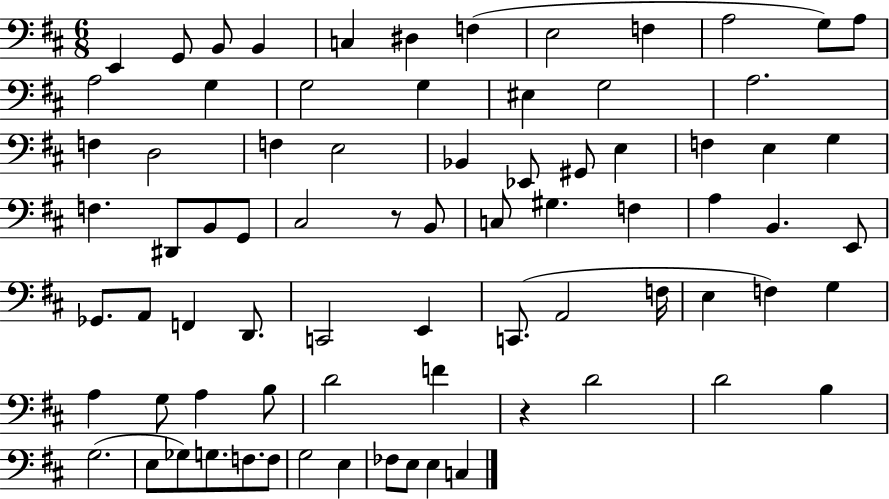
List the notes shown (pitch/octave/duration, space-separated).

E2/q G2/e B2/e B2/q C3/q D#3/q F3/q E3/h F3/q A3/h G3/e A3/e A3/h G3/q G3/h G3/q E#3/q G3/h A3/h. F3/q D3/h F3/q E3/h Bb2/q Eb2/e G#2/e E3/q F3/q E3/q G3/q F3/q. D#2/e B2/e G2/e C#3/h R/e B2/e C3/e G#3/q. F3/q A3/q B2/q. E2/e Gb2/e. A2/e F2/q D2/e. C2/h E2/q C2/e. A2/h F3/s E3/q F3/q G3/q A3/q G3/e A3/q B3/e D4/h F4/q R/q D4/h D4/h B3/q G3/h. E3/e Gb3/e G3/e. F3/e. F3/e G3/h E3/q Fb3/e E3/e E3/q C3/q